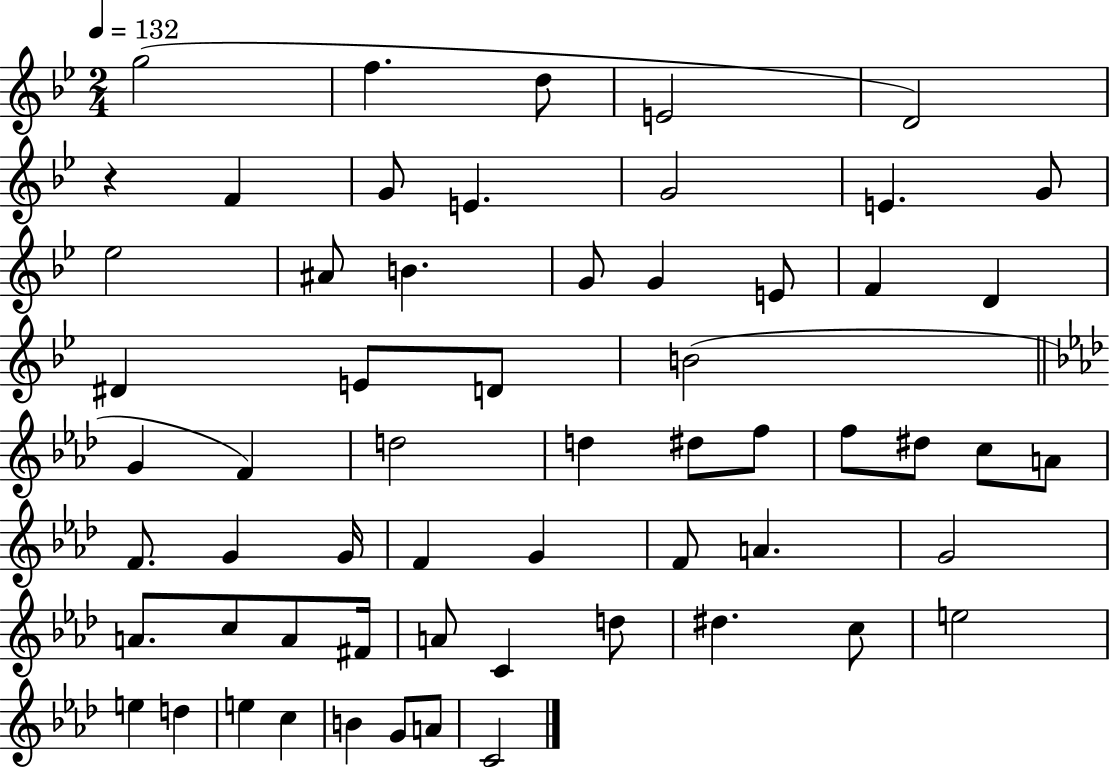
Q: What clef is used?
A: treble